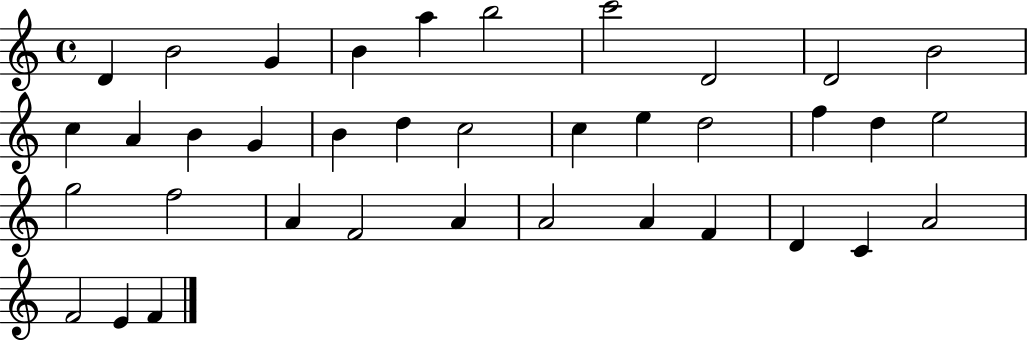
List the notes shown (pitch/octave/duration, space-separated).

D4/q B4/h G4/q B4/q A5/q B5/h C6/h D4/h D4/h B4/h C5/q A4/q B4/q G4/q B4/q D5/q C5/h C5/q E5/q D5/h F5/q D5/q E5/h G5/h F5/h A4/q F4/h A4/q A4/h A4/q F4/q D4/q C4/q A4/h F4/h E4/q F4/q